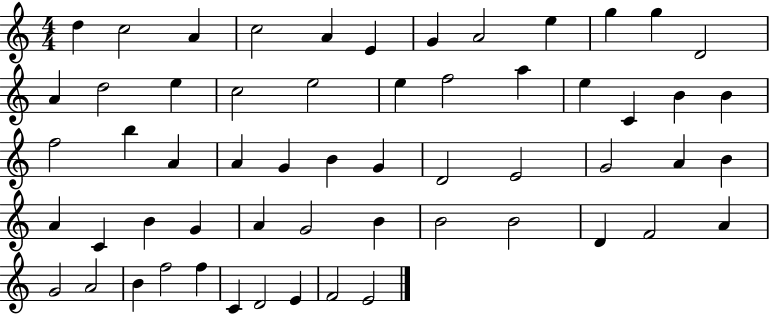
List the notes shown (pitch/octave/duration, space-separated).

D5/q C5/h A4/q C5/h A4/q E4/q G4/q A4/h E5/q G5/q G5/q D4/h A4/q D5/h E5/q C5/h E5/h E5/q F5/h A5/q E5/q C4/q B4/q B4/q F5/h B5/q A4/q A4/q G4/q B4/q G4/q D4/h E4/h G4/h A4/q B4/q A4/q C4/q B4/q G4/q A4/q G4/h B4/q B4/h B4/h D4/q F4/h A4/q G4/h A4/h B4/q F5/h F5/q C4/q D4/h E4/q F4/h E4/h